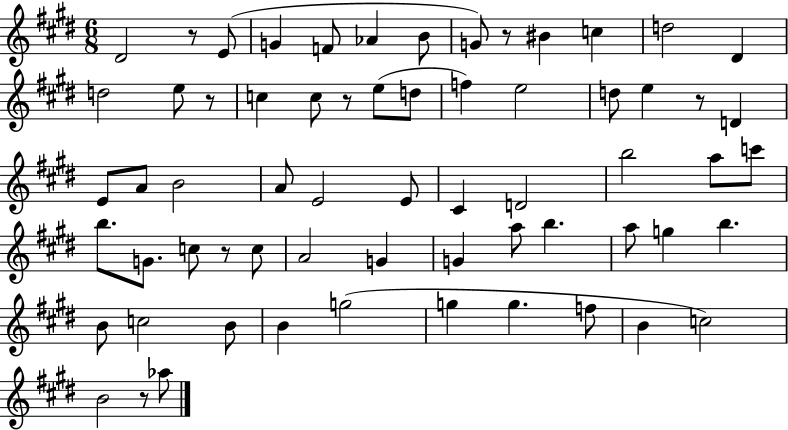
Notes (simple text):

D#4/h R/e E4/e G4/q F4/e Ab4/q B4/e G4/e R/e B#4/q C5/q D5/h D#4/q D5/h E5/e R/e C5/q C5/e R/e E5/e D5/e F5/q E5/h D5/e E5/q R/e D4/q E4/e A4/e B4/h A4/e E4/h E4/e C#4/q D4/h B5/h A5/e C6/e B5/e. G4/e. C5/e R/e C5/e A4/h G4/q G4/q A5/e B5/q. A5/e G5/q B5/q. B4/e C5/h B4/e B4/q G5/h G5/q G5/q. F5/e B4/q C5/h B4/h R/e Ab5/e